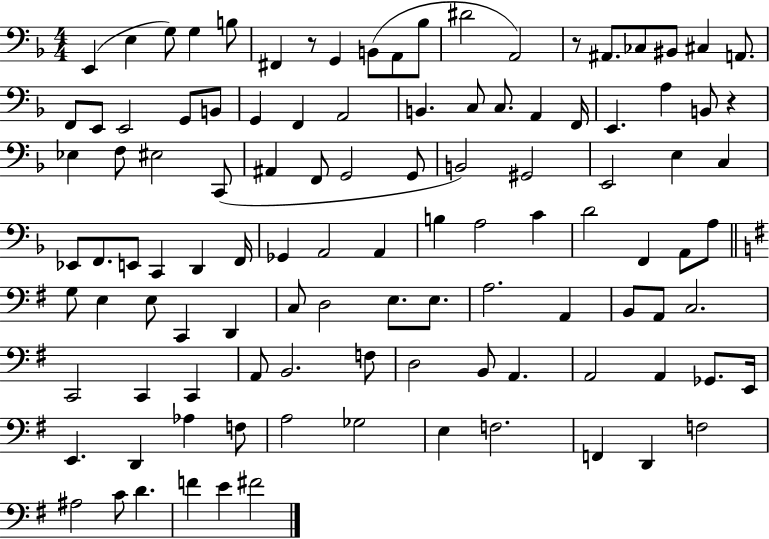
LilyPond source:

{
  \clef bass
  \numericTimeSignature
  \time 4/4
  \key f \major
  e,4( e4 g8) g4 b8 | fis,4 r8 g,4 b,8( a,8 bes8 | dis'2 a,2) | r8 ais,8. ces8 bis,8 cis4 a,8. | \break f,8 e,8 e,2 g,8 b,8 | g,4 f,4 a,2 | b,4. c8 c8. a,4 f,16 | e,4. a4 b,8 r4 | \break ees4 f8 eis2 c,8( | ais,4 f,8 g,2 g,8 | b,2) gis,2 | e,2 e4 c4 | \break ees,8 f,8. e,8 c,4 d,4 f,16 | ges,4 a,2 a,4 | b4 a2 c'4 | d'2 f,4 a,8 a8 | \break \bar "||" \break \key e \minor g8 e4 e8 c,4 d,4 | c8 d2 e8. e8. | a2. a,4 | b,8 a,8 c2. | \break c,2 c,4 c,4 | a,8 b,2. f8 | d2 b,8 a,4. | a,2 a,4 ges,8. e,16 | \break e,4. d,4 aes4 f8 | a2 ges2 | e4 f2. | f,4 d,4 f2 | \break ais2 c'8 d'4. | f'4 e'4 fis'2 | \bar "|."
}